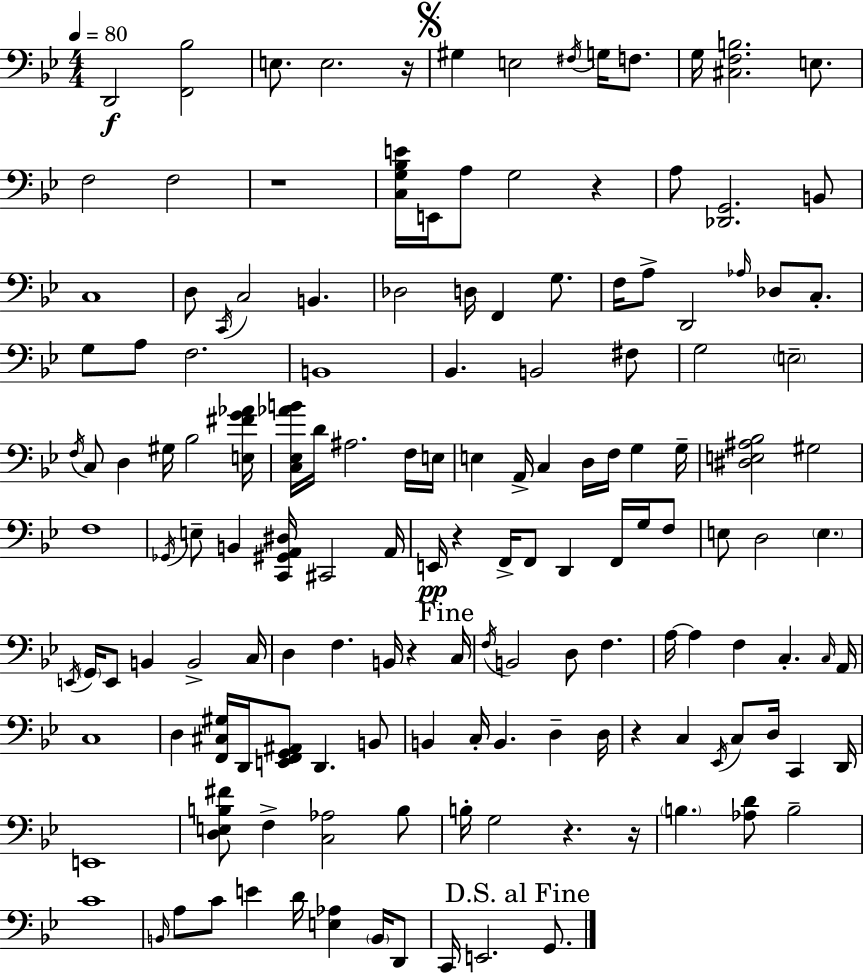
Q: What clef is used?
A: bass